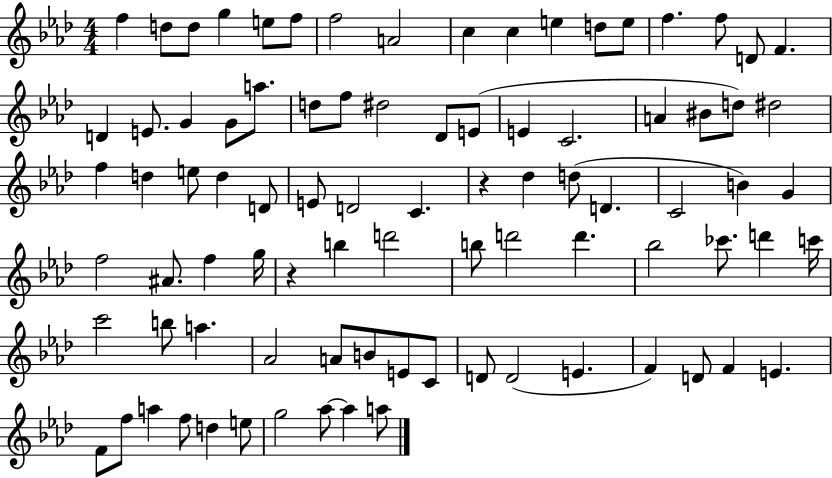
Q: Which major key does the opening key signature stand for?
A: Ab major